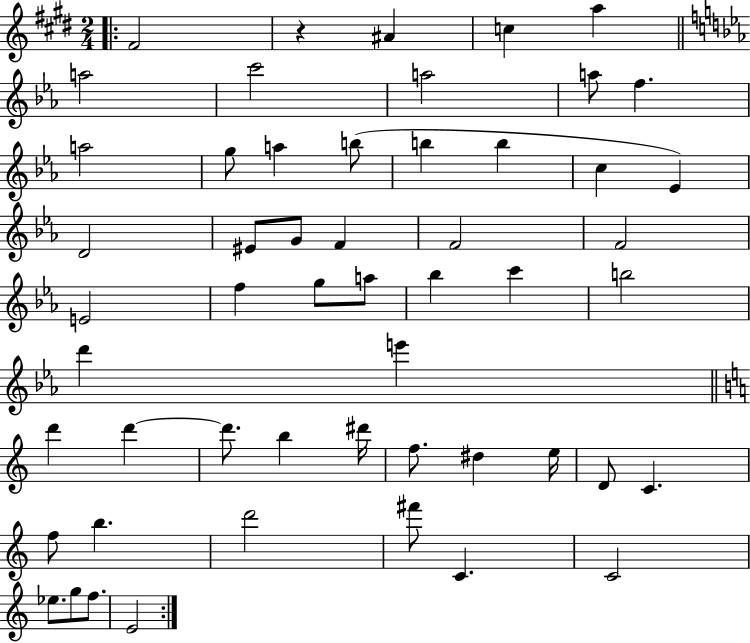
X:1
T:
M:2/4
L:1/8
K:E
|: F4 | z2 ^A2 | =c2 a2 ||
K:Eb
=a4 | c'4 | =a4 | =a f3 |
=a4 | g =a2 (=b | =b2 =b2 | c2 E2) |
D4 | ^E G F2 | F4 | F4 |
=E4 | f2 g =a | b2 c'2 | =b4 |
d'2 =e'2 ||
K:C
d'2 d'2- | d'3/2 b2 ^d'/2 | f3/2 ^d2 e/2 | D C3 |
f b3 | d'4 | ^f' C3 | C4 |
_e3/2 g f3/2 | E4 :|